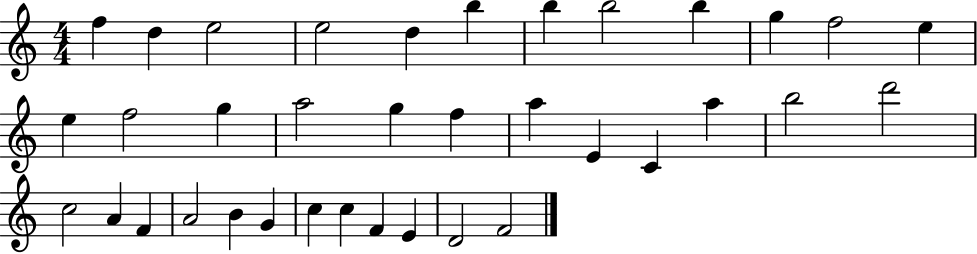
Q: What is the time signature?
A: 4/4